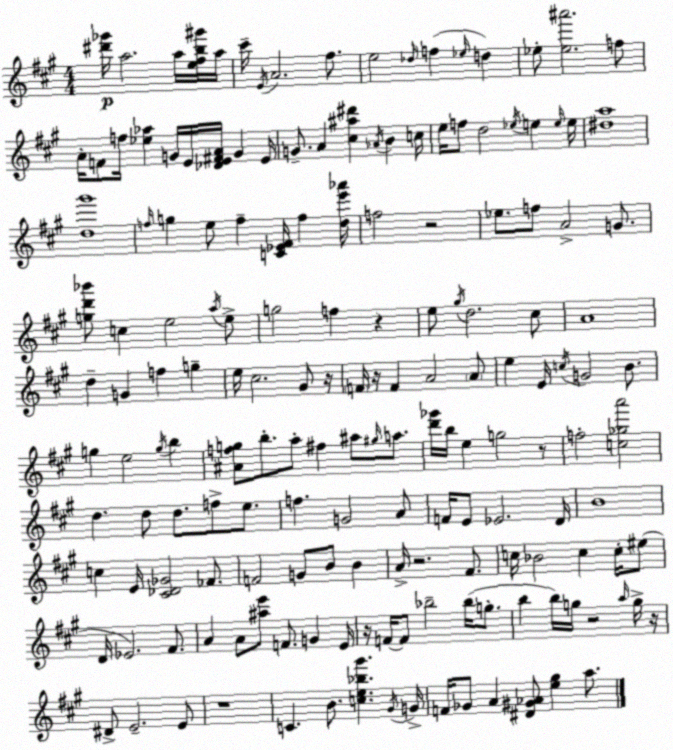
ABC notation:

X:1
T:
M:4/4
L:1/8
K:A
!p![^d'_g']/2 a6 a/2 [efb^g']/2 a/2 | !tenuto!c'/2 {/E/2} A6 f3/2 | e4 {_d/2} (=f2 {_e/2} =d2) | ._e [_e^a']6 =f |
.A/2 =F =f/2 [_e_a]2 =G/2 =E/2 [_D=E^F=A]/2 =G2 =E/2 | !tenuto!=G3/2 A2 [c^a^d']2 {/_A/2} B2 =c/2 | e/2 =f d4 {/_e/2} =e2 {=e/2} =e/2 | [^da]8 |
[dg']8 | {=f/2} =g2 e !tenuto!=f2 [=C_E^F]/2 =f2 [d=e'_a']/2 | =f4 z4 | _e3/2 =f !accent!A4 =G3/2 |
[=gd'_b'] =c2 e4 {/a/2} !accent!e | =g4 =f2 z2 | e {/g/2} d6 c | A8 |
!tenuto!d2 =G2 =f2 !tenuto!=g2 | e/2 c6 G z/2 | =F/2 z/2 =F2 A4 A | e2 E/2 {/=c/2} =G4 B3/2 |
=g2 e4 {/=g/2} b2 | [^A=f=g] .b3/2 .=a ^f2 ^a {^g/2} =a3/2 | [d'_g']/2 b/2 e2 =g4 z | .=f4 [=c_ga']4 |
d3 d d3/2 !accent!=f e3/2 | =f3 =G4 A | =F/2 E _E6 D/2 | B8 |
=c2 E/2 [^C_D_G]4 _F3/2 | =F4 =G B B2 | !accent!A/2 z6 F3/2 | =c/2 _B4 =c2 .=c/2 (^e |
D/2 _E6) F3/2 | A2 A [^ae'] =F3/2 =G2 E/2 | z/2 =F/2- =F !tenuto!_b4 (_b/2 .=g3/2 | b2 b/2) =g/2 z4 {a/2} !accent!=g/2 z/2 |
!accent!^D !tenuto!E6 E | z8 | =C3 B3/2 [=ce_bg']3 {/G/2} !accent!=G/2 | =F/2 _G A2 [^D^G_A] [e^g]2 =a3/2 |]